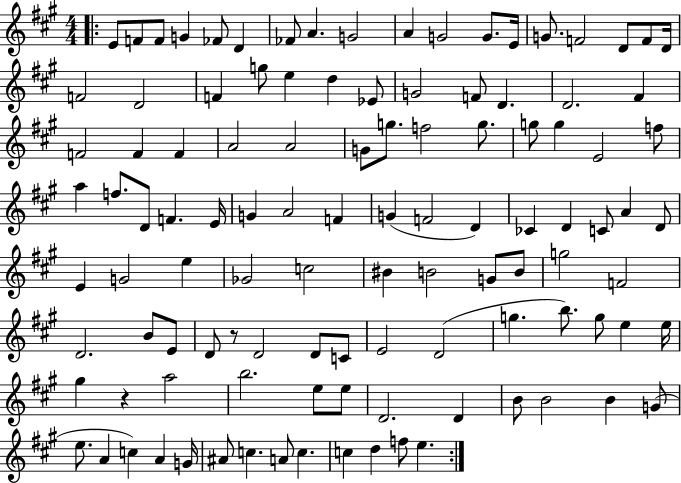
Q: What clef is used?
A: treble